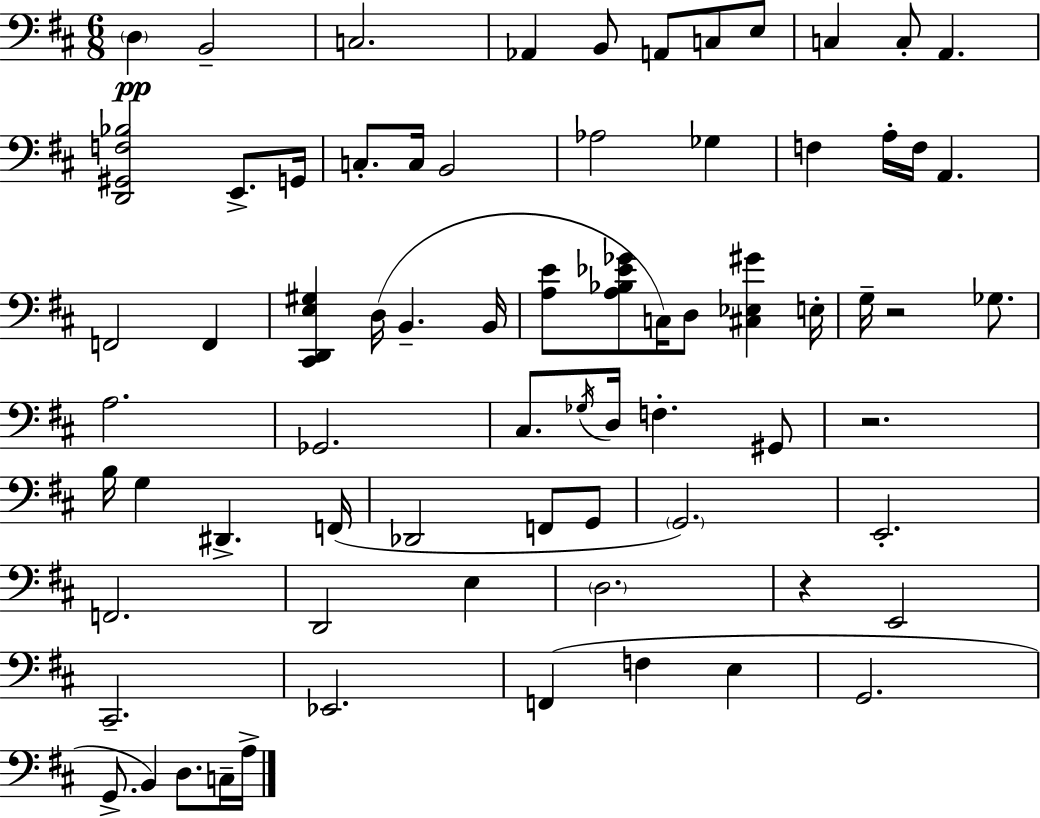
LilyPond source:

{
  \clef bass
  \numericTimeSignature
  \time 6/8
  \key d \major
  \parenthesize d4\pp b,2-- | c2. | aes,4 b,8 a,8 c8 e8 | c4 c8-. a,4. | \break <d, gis, f bes>2 e,8.-> g,16 | c8.-. c16 b,2 | aes2 ges4 | f4 a16-. f16 a,4. | \break f,2 f,4 | <cis, d, e gis>4 d16( b,4.-- b,16 | <a e'>8 <a bes ees' ges'>8 c16) d8 <cis ees gis'>4 e16-. | g16-- r2 ges8. | \break a2. | ges,2. | cis8. \acciaccatura { ges16 } d16 f4.-. gis,8 | r2. | \break b16 g4 dis,4.-> f,16( | des,2 f,8 g,8 | \parenthesize g,2.) | e,2.-. | \break f,2. | d,2 e4 | \parenthesize d2. | r4 e,2 | \break cis,2.-- | ees,2. | f,4( f4 e4 | g,2. | \break g,8.-> b,4) d8. c16-- a16-> | \bar "|."
}